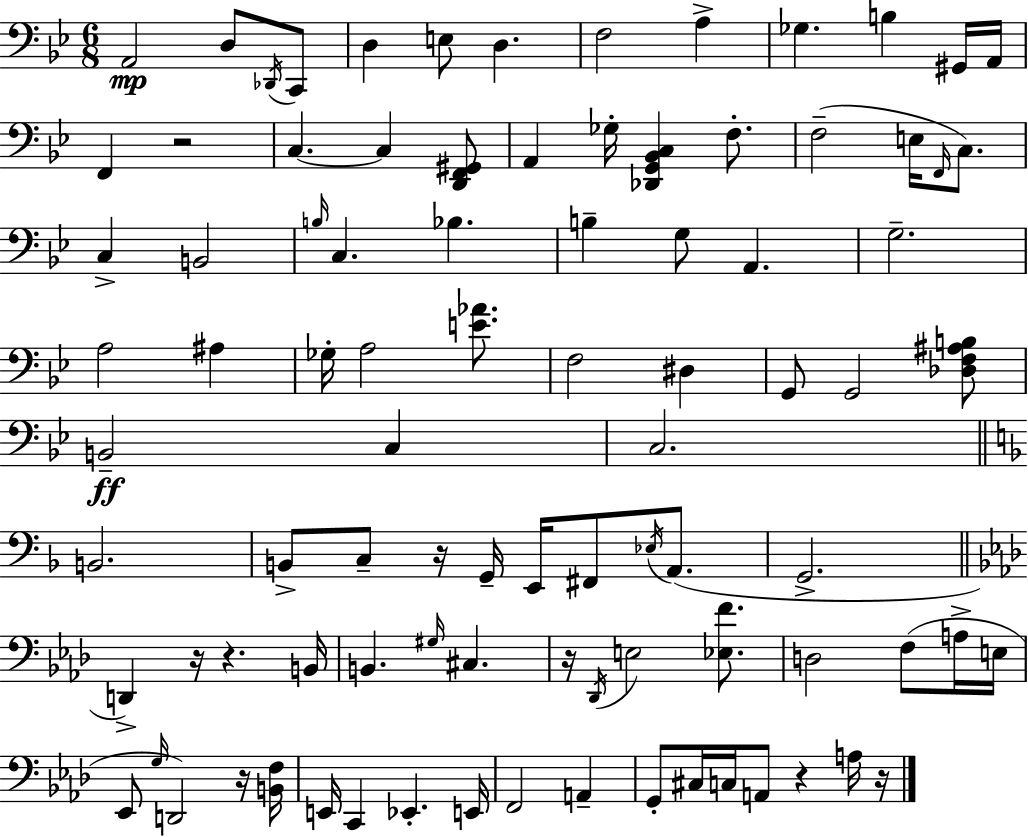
X:1
T:
M:6/8
L:1/8
K:Bb clef=bass
!mp!A,,4 D, {/_D,,/2} C,, | D,2 =E, D,3 | F,4 !accent!A,2 | _G,3 =B,2 ^G,,/2 A,,/2 |
F,,2 z4 | C,3- C,2 [D,,F,,^G,,] | A,,2 ._G,/2 [_D,,=G,,B,,C,]2 .F,3/2 | (!tenuto!F,4 =E,/2 {F,,/2} C,3/2) |
!accent!C,2 =B,,4 | {=B,/2} C,3 _B,3 | !tenuto!=B,2 G, A,,3 | !tenuto!G,6 |
A,4 ^A,2 | ._G,/2 A,4 [=E_A]3/2 | F,4 ^D,2 | G,, G,,4 [_D,F,^A,=B,] |
!ff!!tenuto!=B,,4 C,2 | C,6 ||
K:Dm clef=bass
=B,,6 | !accent!=B,, !tenuto!C, z/2 !tenuto!G,,/2 E,,/2 ^F,, {/_E,/2} (A,,3/2 | !accent!G,,6 ||
K:Ab clef=bass
!accent!=D,,2) z/2 z3 =B,,/2 | =B,,3 {^G,/2} ^C,3 | z/2 {/D,,/2} =E,4 [_E,F]3/2 | =D,4 (F, !accent!=A,/2 =E,/2 |
E,, {G,/2} =D,,4) z/2 [=B,,F,]/2 | =E,,/2 C,,2 ._E,,3 =E,,/2 | F,,4 !tenuto!=A,,2 | .G,, ^C,/2 =C,/2 =A,, z2 =A,/2 z/2 |]